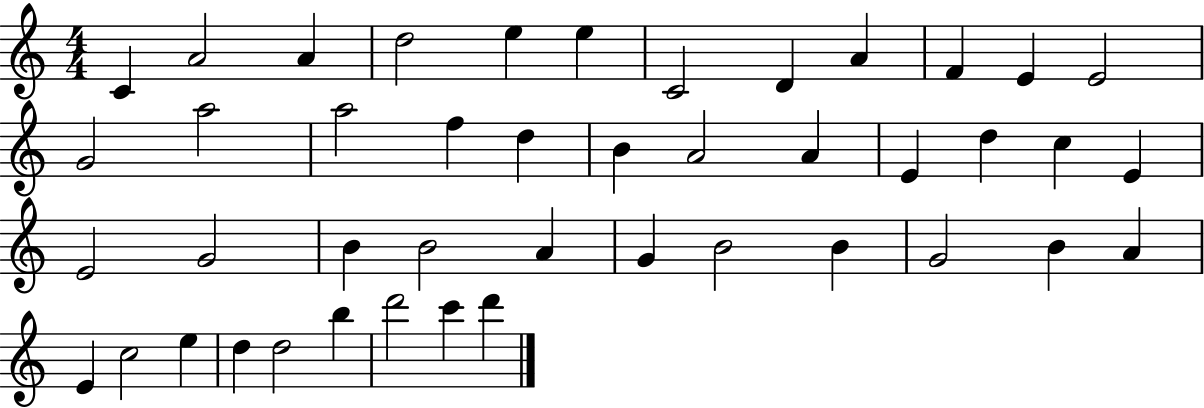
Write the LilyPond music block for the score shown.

{
  \clef treble
  \numericTimeSignature
  \time 4/4
  \key c \major
  c'4 a'2 a'4 | d''2 e''4 e''4 | c'2 d'4 a'4 | f'4 e'4 e'2 | \break g'2 a''2 | a''2 f''4 d''4 | b'4 a'2 a'4 | e'4 d''4 c''4 e'4 | \break e'2 g'2 | b'4 b'2 a'4 | g'4 b'2 b'4 | g'2 b'4 a'4 | \break e'4 c''2 e''4 | d''4 d''2 b''4 | d'''2 c'''4 d'''4 | \bar "|."
}